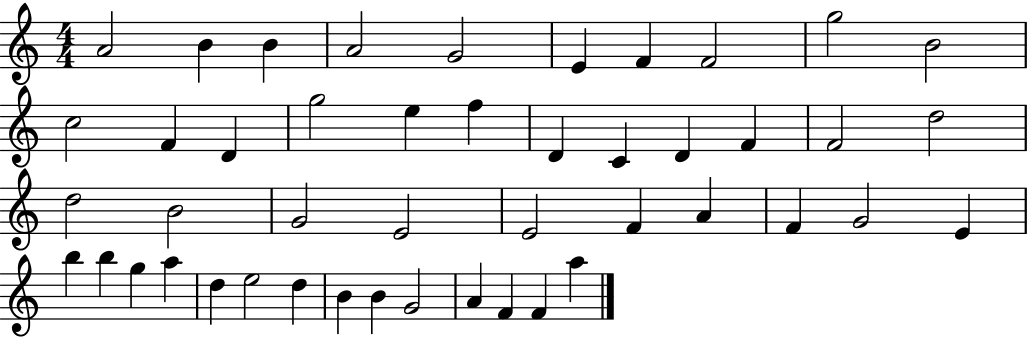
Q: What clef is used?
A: treble